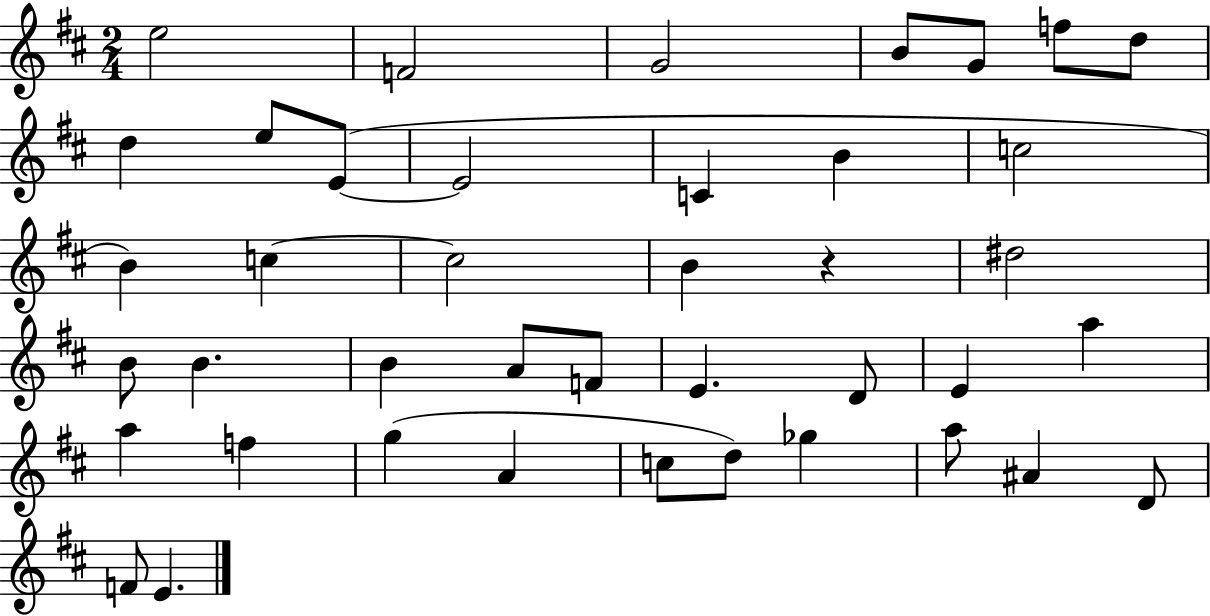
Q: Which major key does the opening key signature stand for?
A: D major